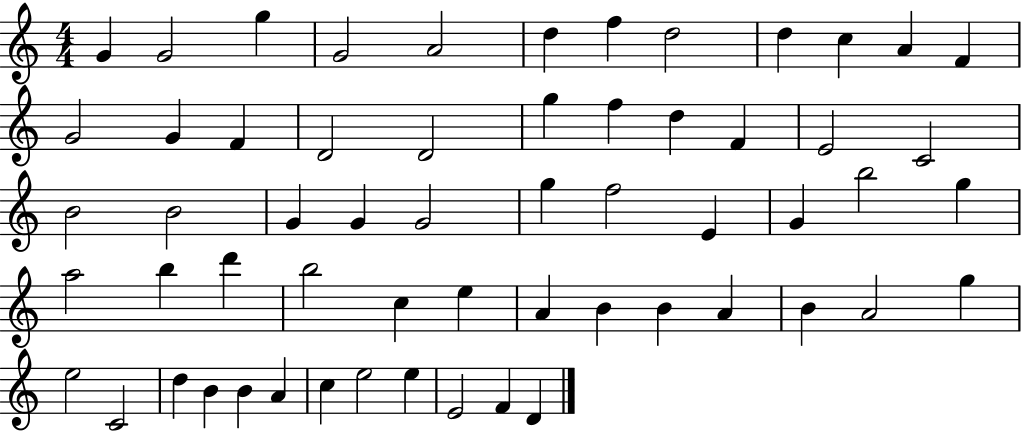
{
  \clef treble
  \numericTimeSignature
  \time 4/4
  \key c \major
  g'4 g'2 g''4 | g'2 a'2 | d''4 f''4 d''2 | d''4 c''4 a'4 f'4 | \break g'2 g'4 f'4 | d'2 d'2 | g''4 f''4 d''4 f'4 | e'2 c'2 | \break b'2 b'2 | g'4 g'4 g'2 | g''4 f''2 e'4 | g'4 b''2 g''4 | \break a''2 b''4 d'''4 | b''2 c''4 e''4 | a'4 b'4 b'4 a'4 | b'4 a'2 g''4 | \break e''2 c'2 | d''4 b'4 b'4 a'4 | c''4 e''2 e''4 | e'2 f'4 d'4 | \break \bar "|."
}